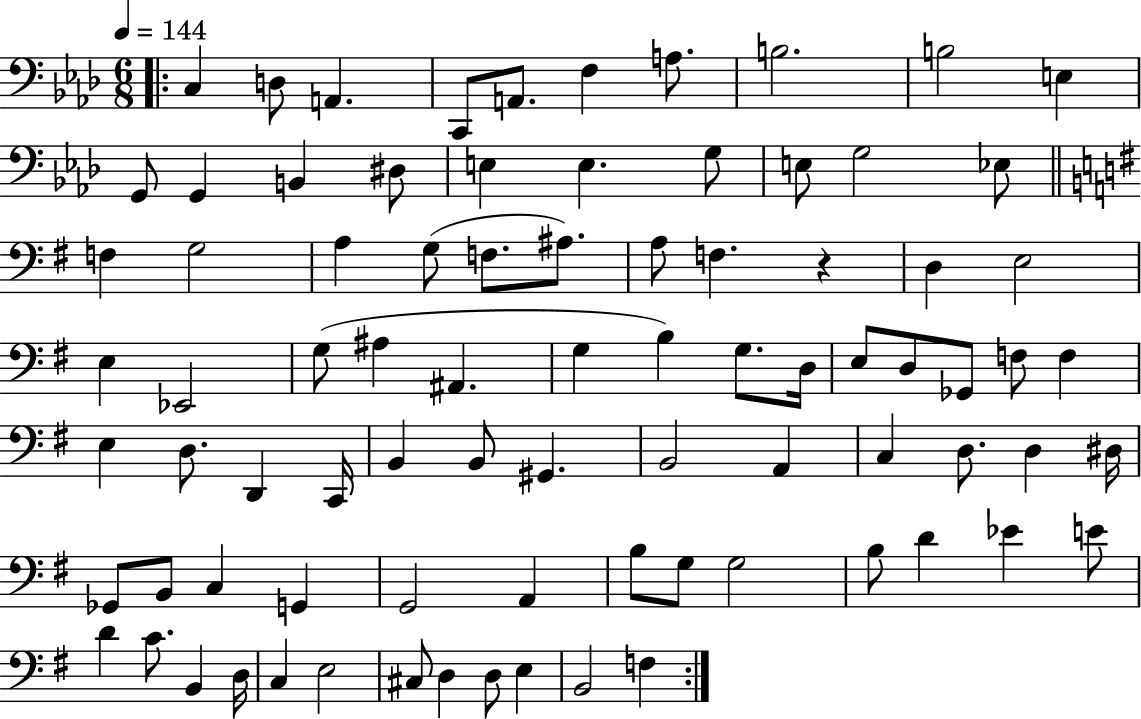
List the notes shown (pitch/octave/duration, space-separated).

C3/q D3/e A2/q. C2/e A2/e. F3/q A3/e. B3/h. B3/h E3/q G2/e G2/q B2/q D#3/e E3/q E3/q. G3/e E3/e G3/h Eb3/e F3/q G3/h A3/q G3/e F3/e. A#3/e. A3/e F3/q. R/q D3/q E3/h E3/q Eb2/h G3/e A#3/q A#2/q. G3/q B3/q G3/e. D3/s E3/e D3/e Gb2/e F3/e F3/q E3/q D3/e. D2/q C2/s B2/q B2/e G#2/q. B2/h A2/q C3/q D3/e. D3/q D#3/s Gb2/e B2/e C3/q G2/q G2/h A2/q B3/e G3/e G3/h B3/e D4/q Eb4/q E4/e D4/q C4/e. B2/q D3/s C3/q E3/h C#3/e D3/q D3/e E3/q B2/h F3/q